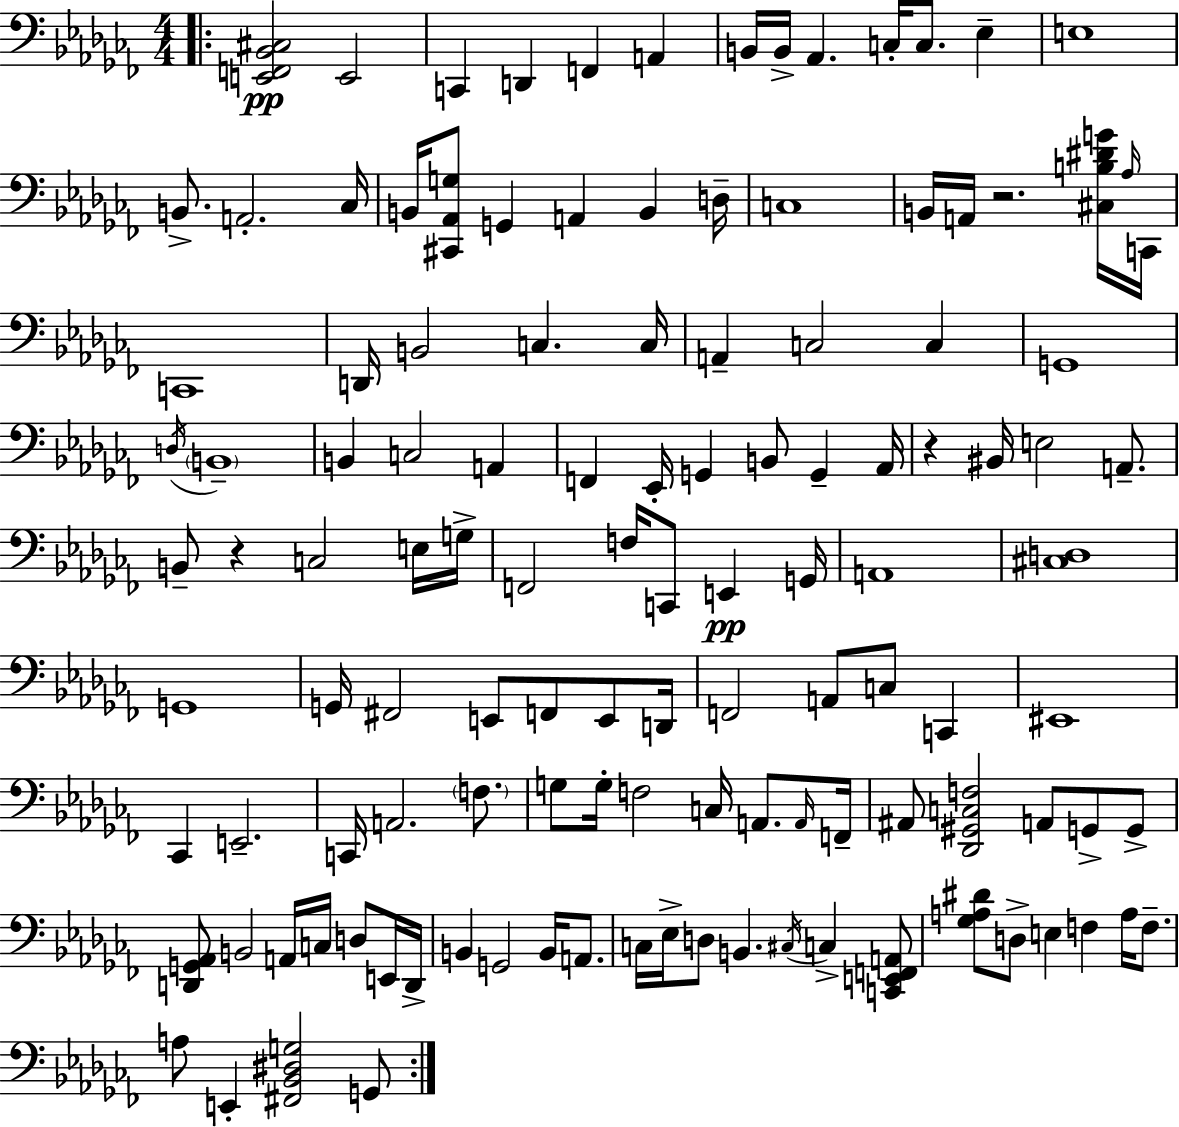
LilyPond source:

{
  \clef bass
  \numericTimeSignature
  \time 4/4
  \key aes \minor
  \repeat volta 2 { \bar ".|:" <e, f, bes, cis>2\pp e,2 | c,4 d,4 f,4 a,4 | b,16 b,16-> aes,4. c16-. c8. ees4-- | e1 | \break b,8.-> a,2.-. ces16 | b,16 <cis, aes, g>8 g,4 a,4 b,4 d16-- | c1 | b,16 a,16 r2. <cis b dis' g'>16 \grace { aes16 } c,16 | \break c,1 | d,16 b,2 c4. c16 | a,4-- c2 c4 | g,1 | \break \acciaccatura { d16 } \parenthesize b,1-- | b,4 c2 a,4 | f,4 ees,16-. g,4 b,8 g,4-- aes,16 | r4 bis,16 e2 a,8.-- | \break b,8-- r4 c2 e16 g16-> | f,2 f16 c,8 e,4\pp g,16 | a,1 | <cis d>1 | \break g,1 | g,16 fis,2 e,8 f,8 e,8 d,16 | f,2 a,8 c8 c,4 | eis,1 | \break ces,4 e,2.-- | c,16 a,2. \parenthesize f8. | g8 g16-. f2 c16 a,8. \grace { a,16 } f,16-- | ais,8 <des, gis, c f>2 a,8 g,8-> g,8-> | \break <d, g, aes,>8 b,2 a,16 c16 d8 e,16 d,16-> | b,4 g,2 b,16 a,8. | c16 ees16-> d8 b,4. \acciaccatura { cis16 } c4-> <c, e, f, a,>8 | <ges a dis'>8 d8-> e4 f4 a16 f8.-- | \break a8 e,4-. <fis, bes, dis g>2 g,8 | }
}